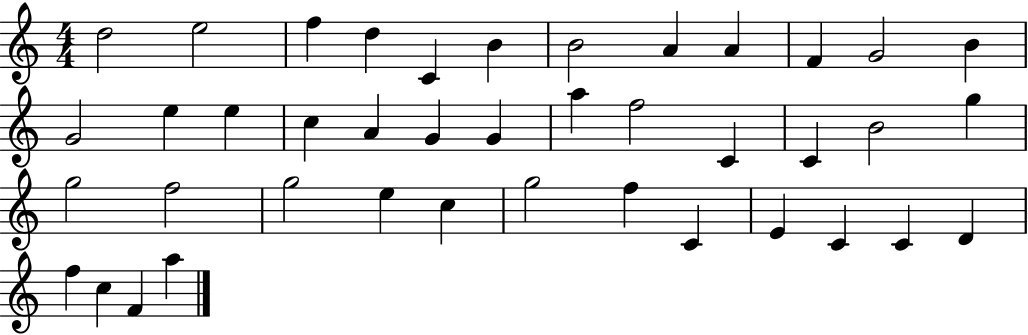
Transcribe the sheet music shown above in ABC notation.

X:1
T:
M:4/4
L:1/8
K:C
d4 e4 | f2 d2 C2 B2 | B4 A2 A2 | F2 G4 B2 |
G4 e2 e2 | c2 A2 G2 G2 | a2 f4 C2 | C2 B4 g2 |
g4 f4 | g4 e2 c2 | g4 f2 C2 | E2 C2 C2 D2 |
f2 c2 F2 a2 |]